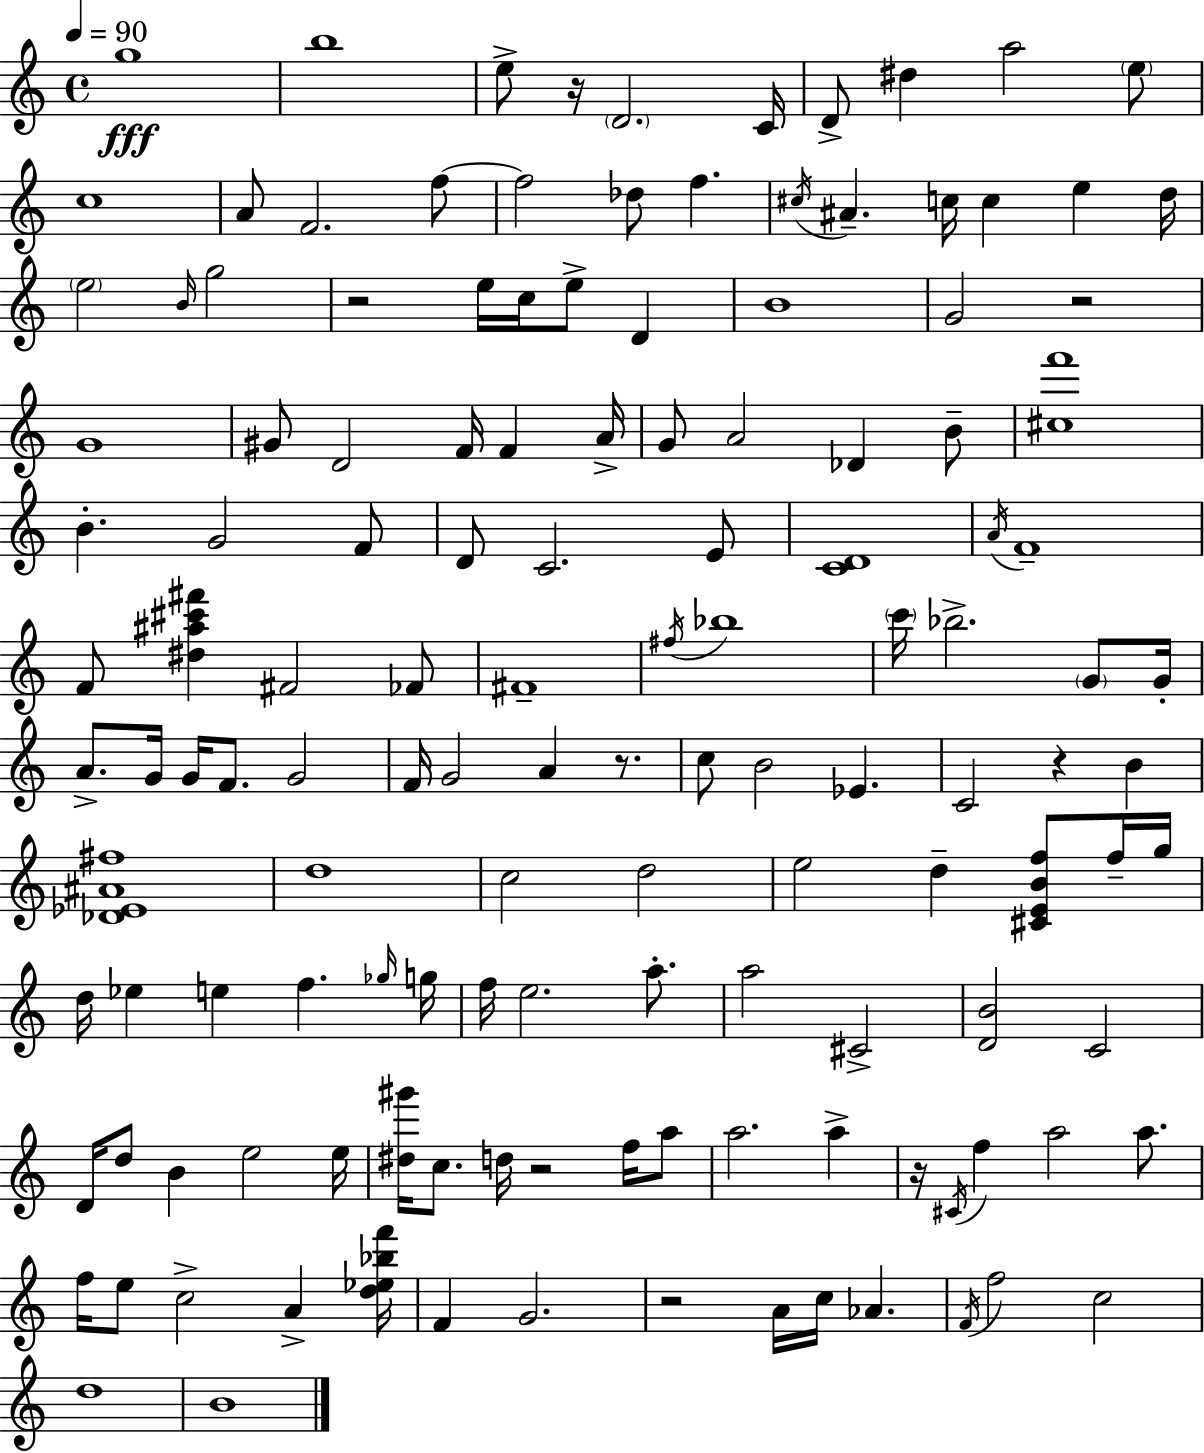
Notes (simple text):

G5/w B5/w E5/e R/s D4/h. C4/s D4/e D#5/q A5/h E5/e C5/w A4/e F4/h. F5/e F5/h Db5/e F5/q. {C#5/s} A#4/q. C5/s C5/q E5/q D5/s E5/h {B4/s} G5/h R/h E5/s C5/s E5/e D4/q B4/w G4/h R/h G4/w G#4/e D4/h F4/s F4/q A4/s G4/e A4/h Db4/q B4/e [C#5,F6]/w B4/q. G4/h F4/e D4/e C4/h. E4/e [C4,D4]/w {A4/s} F4/w F4/e [D#5,A#5,C#6,F#6]/q F#4/h Fb4/e F#4/w {F#5/s} Bb5/w C6/s Bb5/h. G4/e G4/s A4/e. G4/s G4/s F4/e. G4/h F4/s G4/h A4/q R/e. C5/e B4/h Eb4/q. C4/h R/q B4/q [Db4,Eb4,A#4,F#5]/w D5/w C5/h D5/h E5/h D5/q [C#4,E4,B4,F5]/e F5/s G5/s D5/s Eb5/q E5/q F5/q. {Gb5/s} G5/s F5/s E5/h. A5/e. A5/h C#4/h [D4,B4]/h C4/h D4/s D5/e B4/q E5/h E5/s [D#5,G#6]/s C5/e. D5/s R/h F5/s A5/e A5/h. A5/q R/s {C#4/s} F5/q A5/h A5/e. F5/s E5/e C5/h A4/q [D5,Eb5,Bb5,F6]/s F4/q G4/h. R/h A4/s C5/s Ab4/q. {F4/s} F5/h C5/h D5/w B4/w